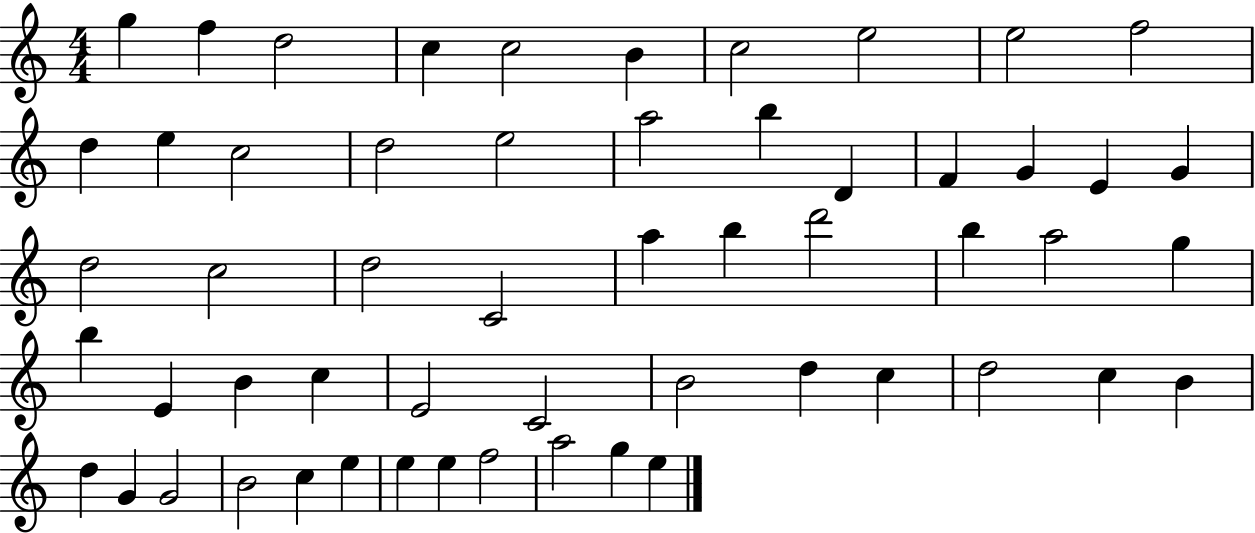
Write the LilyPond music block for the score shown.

{
  \clef treble
  \numericTimeSignature
  \time 4/4
  \key c \major
  g''4 f''4 d''2 | c''4 c''2 b'4 | c''2 e''2 | e''2 f''2 | \break d''4 e''4 c''2 | d''2 e''2 | a''2 b''4 d'4 | f'4 g'4 e'4 g'4 | \break d''2 c''2 | d''2 c'2 | a''4 b''4 d'''2 | b''4 a''2 g''4 | \break b''4 e'4 b'4 c''4 | e'2 c'2 | b'2 d''4 c''4 | d''2 c''4 b'4 | \break d''4 g'4 g'2 | b'2 c''4 e''4 | e''4 e''4 f''2 | a''2 g''4 e''4 | \break \bar "|."
}